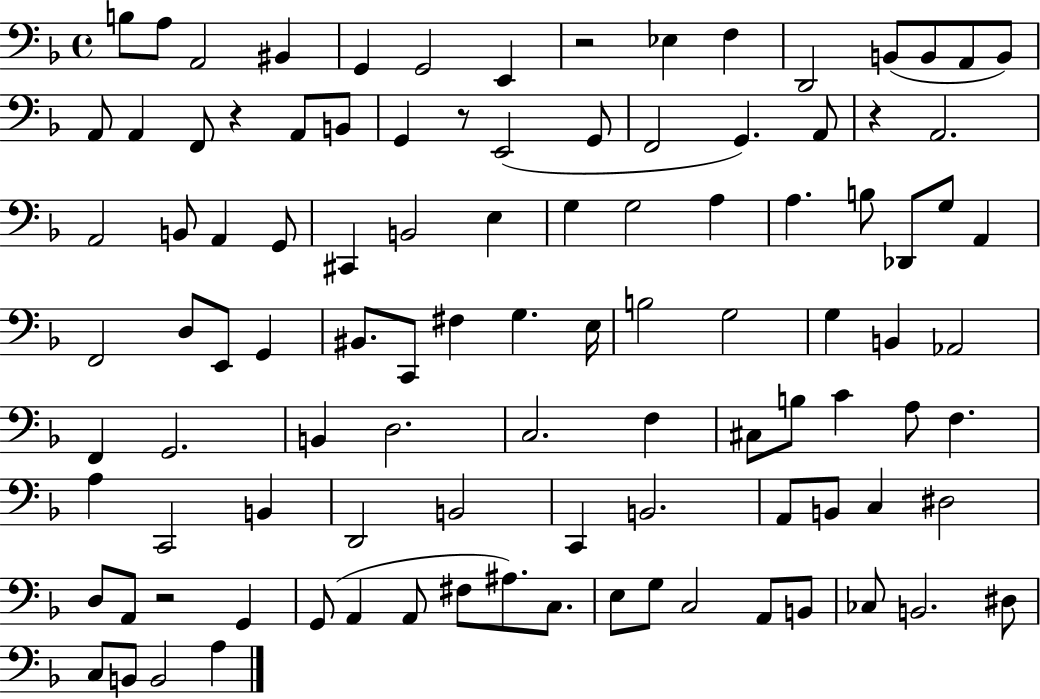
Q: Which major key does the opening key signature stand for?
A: F major